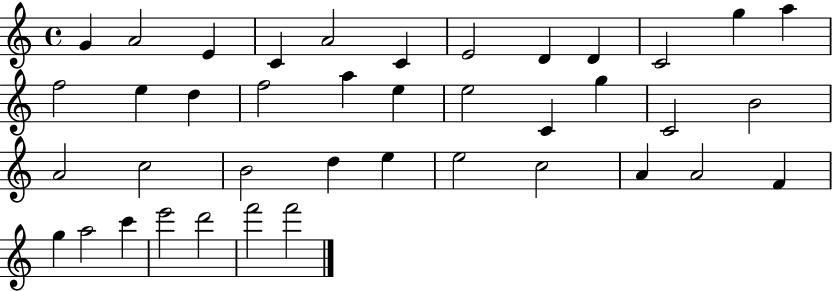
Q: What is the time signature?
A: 4/4